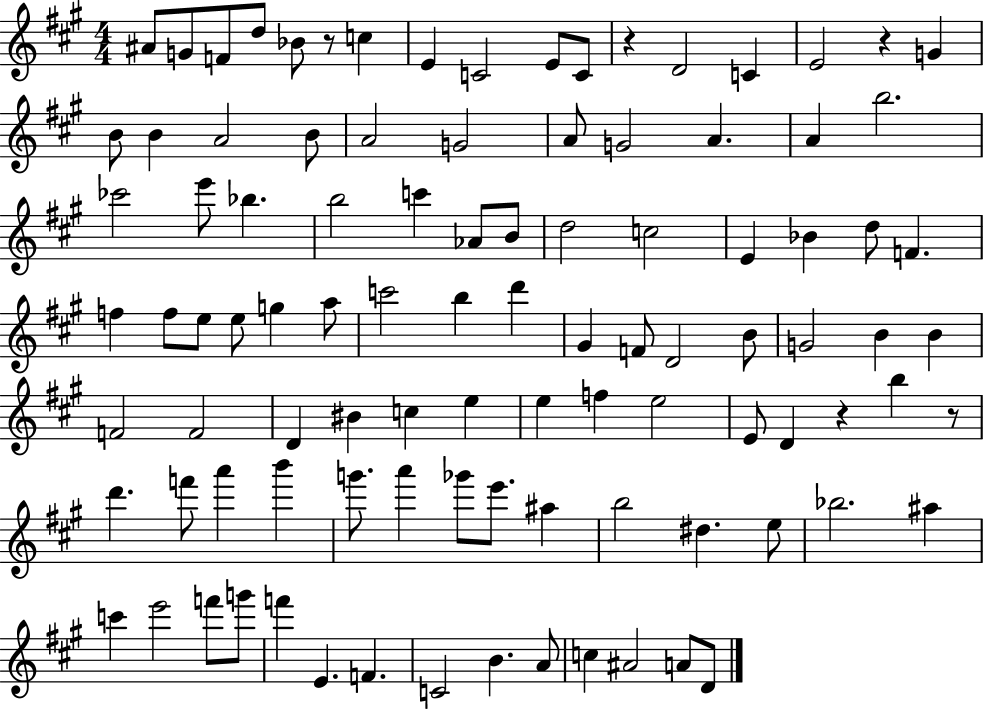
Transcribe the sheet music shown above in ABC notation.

X:1
T:
M:4/4
L:1/8
K:A
^A =G =F d _B z =c2 | E2 =C4 E =C | z2 D4 =C2 | E4 z2 =G2 |
B B2 A4 B | A4 =G4 | A =G4 A3 | A2 b6 |
_c'4 e' _b3 | b4 =c'2 _A B | d4 =c4 | E2 _B2 d =F3 |
=f2 =f e e =g2 a | =c'4 b2 d'2 | G2 =F D4 B | =G4 B2 B2 |
=F4 =F4 | D2 ^B2 =c2 e2 | e2 =f2 e4 | E D2 z2 b2 z |
d'3 =f' a'2 b'2 | =g'3/2 a'2 _g' e'3/2 ^a2 | b4 ^d3 e | _b6 ^a2 |
=c'2 e'4 =f' =g' | =f'2 E3 =F3 | =C4 B3 A | =c2 ^A4 =A D |]